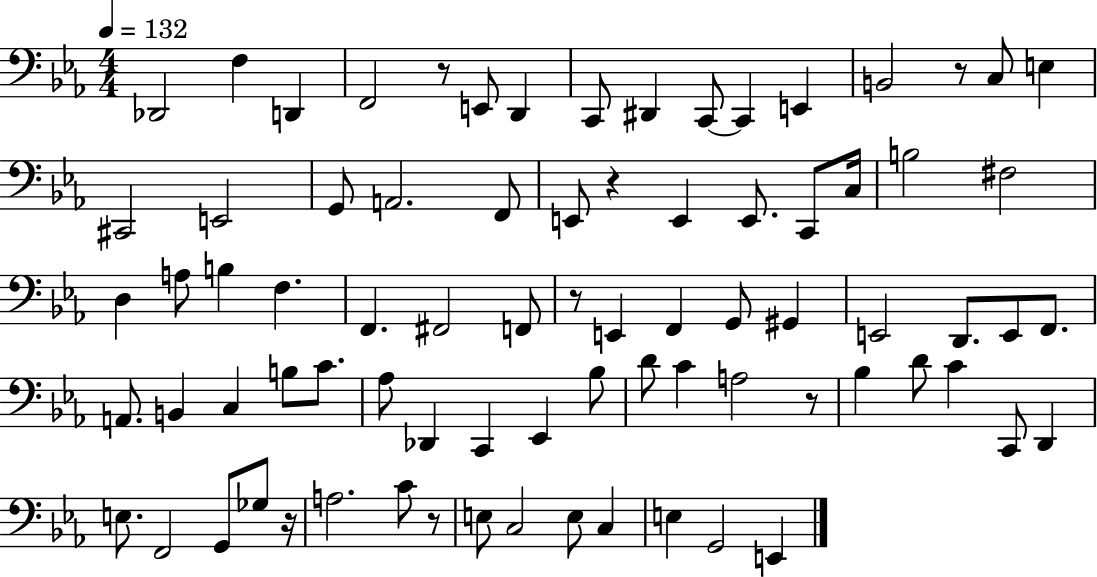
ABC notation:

X:1
T:
M:4/4
L:1/8
Q:1/4=132
K:Eb clef=bass
_D,,4 F,2 =D,,2 | F,,4 z =E,, D,,2 | C,, ^D,,2 C,,- C,,2 =E,,2 | =B,,4 z C, =E,2 |
^C,,4 =E,,4 | G,, =A,,6 F,, | =E,, z2 =E,,2 =E,,3/2 C,, C,/2 | =B,4 ^F,4 |
D,2 =A, =B,2 F,3 | F,,3 ^F,,4 =F,, | z =E,,2 F,,2 G,, ^G,,2 | =E,,4 D,,3/2 =E,, F,,3/2 |
=A,,3/2 =B,,2 C,2 =B, C3/2 | A, _D,,2 C,,2 E,,2 B, | D C2 =A,4 z | B,2 D C2 C,, D,,2 |
=E,3/2 F,,4 G,, _G, z/2 | =A,6 C z | =E, C,4 =E, C,2 | =E,2 G,,4 =E,,2 |]